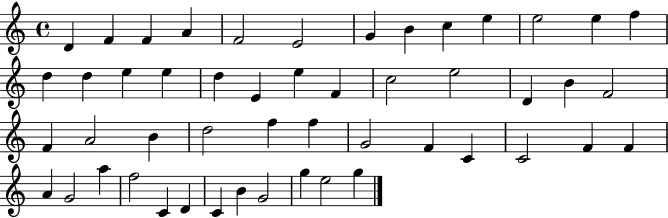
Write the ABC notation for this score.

X:1
T:
M:C
L:1/8
K:C
D2 F2 F2 A2 | F4 E4 | G2 B2 c2 e2 | e4 e2 f2 |
d2 d2 e2 e2 | d2 E2 e2 F2 | c4 e4 | D2 B2 F4 |
F2 A4 B2 | d4 f2 f2 | G4 F2 C2 | C4 F2 F2 |
A2 G4 a2 | f4 C2 D2 | C2 B2 G4 | g2 e4 g2 |]